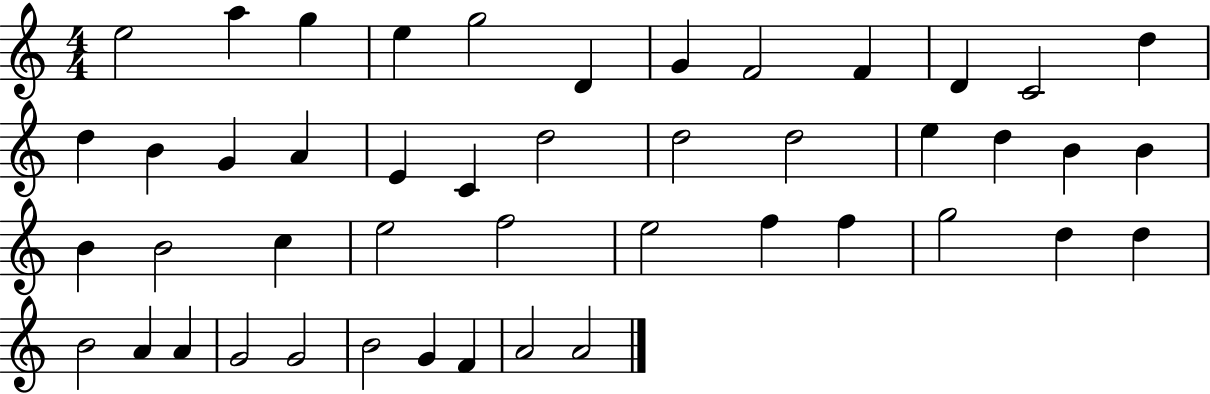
{
  \clef treble
  \numericTimeSignature
  \time 4/4
  \key c \major
  e''2 a''4 g''4 | e''4 g''2 d'4 | g'4 f'2 f'4 | d'4 c'2 d''4 | \break d''4 b'4 g'4 a'4 | e'4 c'4 d''2 | d''2 d''2 | e''4 d''4 b'4 b'4 | \break b'4 b'2 c''4 | e''2 f''2 | e''2 f''4 f''4 | g''2 d''4 d''4 | \break b'2 a'4 a'4 | g'2 g'2 | b'2 g'4 f'4 | a'2 a'2 | \break \bar "|."
}